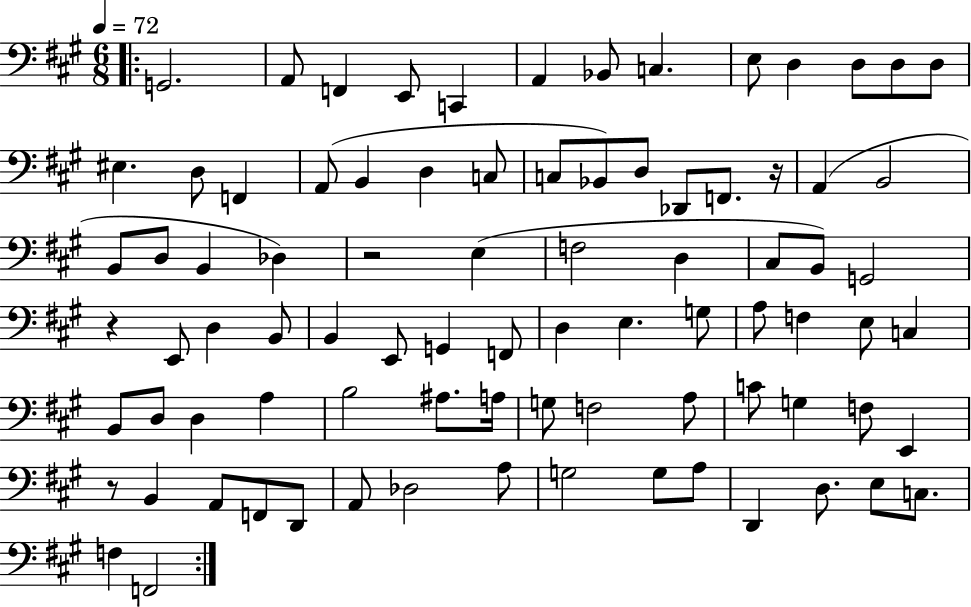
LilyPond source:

{
  \clef bass
  \numericTimeSignature
  \time 6/8
  \key a \major
  \tempo 4 = 72
  \repeat volta 2 { \bar ".|:" g,2. | a,8 f,4 e,8 c,4 | a,4 bes,8 c4. | e8 d4 d8 d8 d8 | \break eis4. d8 f,4 | a,8( b,4 d4 c8 | c8 bes,8) d8 des,8 f,8. r16 | a,4( b,2 | \break b,8 d8 b,4 des4) | r2 e4( | f2 d4 | cis8 b,8) g,2 | \break r4 e,8 d4 b,8 | b,4 e,8 g,4 f,8 | d4 e4. g8 | a8 f4 e8 c4 | \break b,8 d8 d4 a4 | b2 ais8. a16 | g8 f2 a8 | c'8 g4 f8 e,4 | \break r8 b,4 a,8 f,8 d,8 | a,8 des2 a8 | g2 g8 a8 | d,4 d8. e8 c8. | \break f4 f,2 | }
}